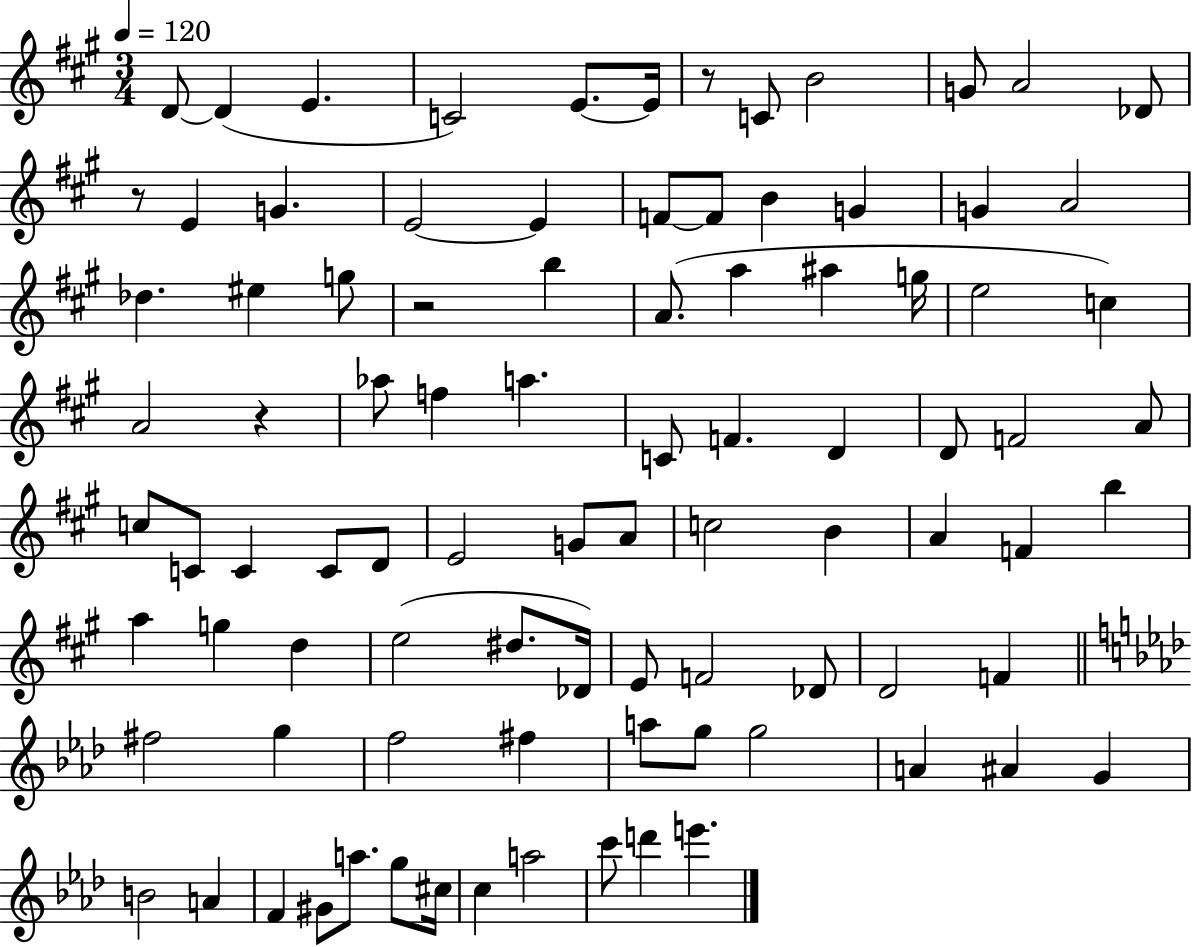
X:1
T:
M:3/4
L:1/8
Q:1/4=120
K:A
D- (D2 E3 | =C4) E3/2- E/2 | z =C B4 | =G A4 _D |
z E2 =G3 | E4- E2 | =F- =F B2 =G2 | =G2 A4 |
_d3 ^e2 =g | z4 b2 | (A3/2 a2 ^a2 =g/2 | e4 =c2) |
A4 z2 | _a =f2 =a3 | =C =F3 D2 | D =F4 A |
=c =C =C2 =C D | E4 =G A | =c4 B2 | A2 =F2 b2 |
a2 =g2 d2 | (e4 ^d3/2 _D/2) | E =F4 _D | D4 =F2 ||
K:Ab
^f4 g2 | f4 ^f2 | =a g g4 | =A2 ^A2 G2 |
=B4 =A2 | F2 ^G =a3/2 =g ^c/2 | c2 =a4 | c' =d'2 =e'3 |]